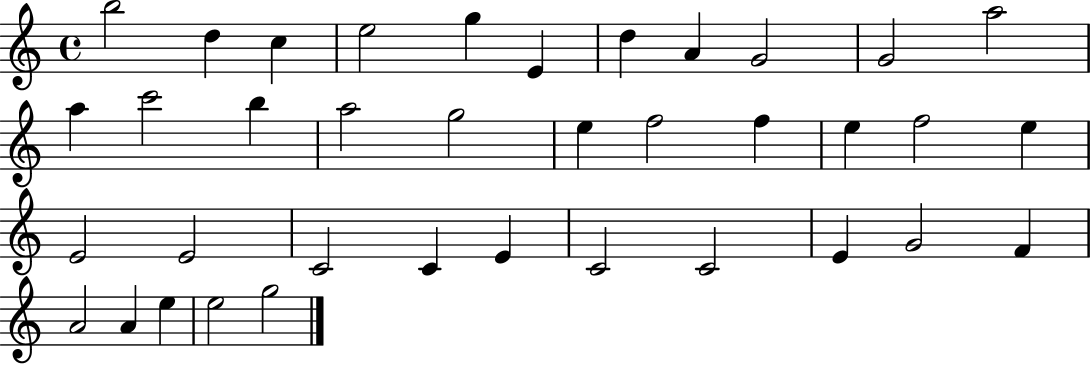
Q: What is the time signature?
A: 4/4